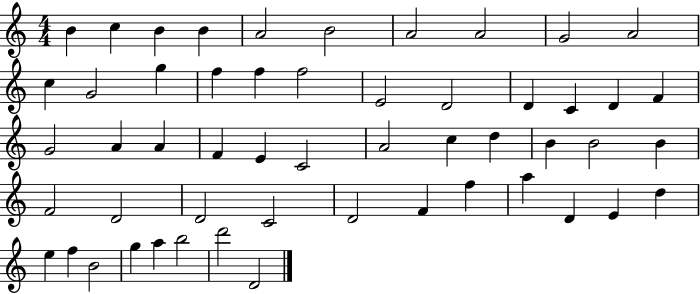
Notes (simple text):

B4/q C5/q B4/q B4/q A4/h B4/h A4/h A4/h G4/h A4/h C5/q G4/h G5/q F5/q F5/q F5/h E4/h D4/h D4/q C4/q D4/q F4/q G4/h A4/q A4/q F4/q E4/q C4/h A4/h C5/q D5/q B4/q B4/h B4/q F4/h D4/h D4/h C4/h D4/h F4/q F5/q A5/q D4/q E4/q D5/q E5/q F5/q B4/h G5/q A5/q B5/h D6/h D4/h